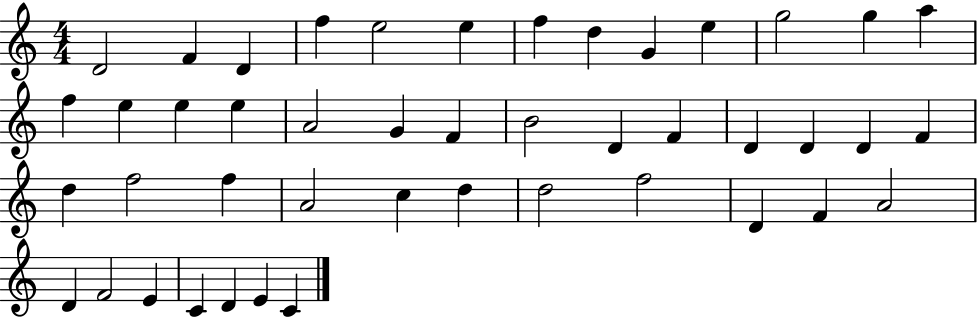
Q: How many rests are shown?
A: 0